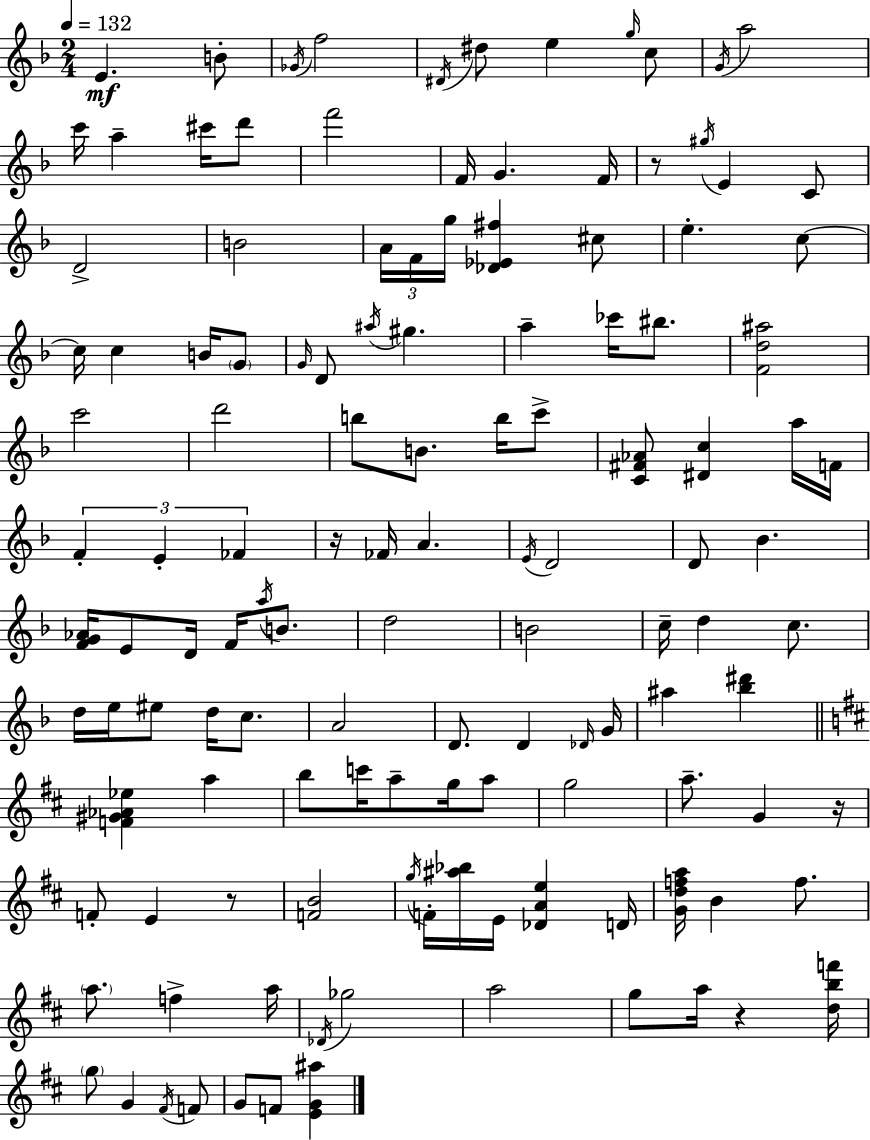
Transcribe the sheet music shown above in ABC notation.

X:1
T:
M:2/4
L:1/8
Q:1/4=132
K:F
!mf!E3 .=B | {/_G/2} f4 | {/^D/2} ^d e2 {g/2} c | {/G/2} a4 |
c'/2 !tenuto!a2 ^c'/2 d' | f'4 | F/2 G3 F/2 | z {/^g/2} E2 C |
!accent!D4 | =B4 | (3A/2 F/2 g/2 [_D_E^f]2 ^c | .e3 c- |
c/2 c2 =B/2 G | {G/2} D {/^a/2} ^g3 | !tenuto!a2 _c'/2 ^b3/2 | [Fd^a]4 |
c'4 | d'4 | =b =B3/2 =b/2 !accent!c' | [C^F_A] [^Dc]2 =a/2 =F/2 |
(3.F2 .E2 _F2 | z/2 _F/2 A3 | {/E/2} D4 | D B3 |
[FG_A]/2 E D/2 F/2 {/=a/2} =B3/2 | d4 | =B4 | !tenuto!c/2 d2 c3/2 |
d/2 e/2 ^e d/2 c3/2 | A4 | D3/2 D2 {_D/2} G/2 | ^a2 [b^d']2 ||
K:D
[=F^G_A_e]2 =a2 | b =c'/2 !tenuto!a g/2 a | g4 | !tenuto!a3/2 G2 z/2 |
.=F E2 z | [=FB]4 | {/g/2} .=F/2 [^a_b]/2 E/2 [_D=Ae]2 =D/2 | [Gd=fa]/2 B2 =f3/2 |
a3/2 !accent!=f2 a/2 | {/_D/2} _g4 | a4 | g a/2 z2 [db=f']/2 |
g G2 {/F/2} =F | G =F [EG^a]2 |]